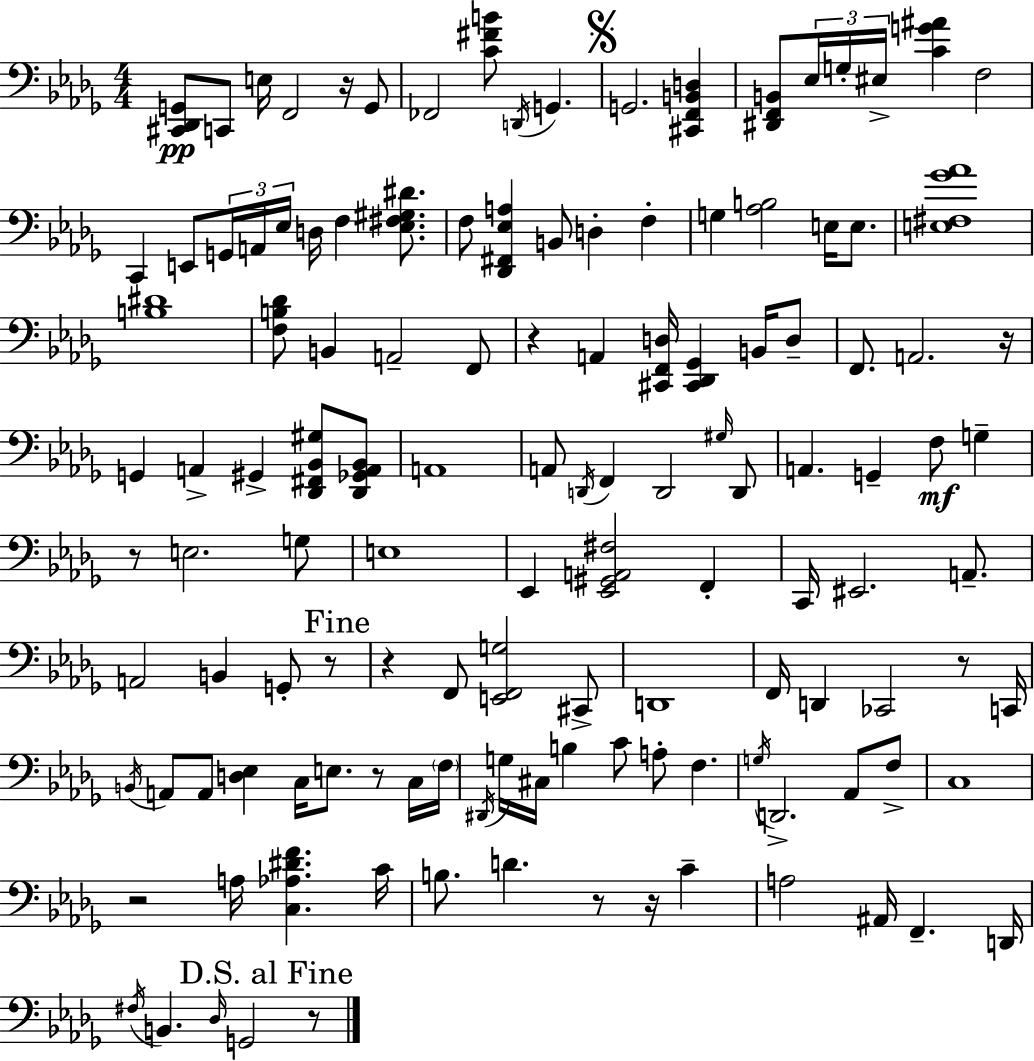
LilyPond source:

{
  \clef bass
  \numericTimeSignature
  \time 4/4
  \key bes \minor
  <cis, des, g,>8\pp c,8 e16 f,2 r16 g,8 | fes,2 <c' fis' b'>8 \acciaccatura { d,16 } g,4. | \mark \markup { \musicglyph "scripts.segno" } g,2. <cis, f, b, d>4 | <dis, f, b,>8 \tuplet 3/2 { ees16 g16-. eis16-> } <c' g' ais'>4 f2 | \break c,4 e,8 \tuplet 3/2 { g,16 a,16 ees16 } d16 f4 <ees fis gis dis'>8. | f8 <des, fis, ees a>4 b,8 d4-. f4-. | g4 <aes b>2 e16 e8. | <e fis ges' aes'>1 | \break <b dis'>1 | <f b des'>8 b,4 a,2-- f,8 | r4 a,4 <cis, f, d>16 <cis, des, ges,>4 b,16 d8-- | f,8. a,2. r16 | \break g,4 a,4-> gis,4-> <des, fis, bes, gis>8 <des, ges, a, bes,>8 | a,1 | a,8 \acciaccatura { d,16 } f,4 d,2 \grace { gis16 } d,8 | a,4. g,4-- f8\mf g4-- | \break r8 e2. g8 | e1 | ees,4 <ees, gis, a, fis>2 f,4-. | c,16 eis,2. a,8.-- | \break a,2 b,4 g,8-. r8 | \once \override Score.RehearsalMark.break-visibility = #begin-of-line-invisible \once \override Score.RehearsalMark.self-alignment-X = #RIGHT \mark "Fine" r4 f,8 <e, f, g>2 cis,8-> | d,1 | f,16 d,4 ces,2 r8 c,16 | \break \acciaccatura { b,16 } a,8 a,8 <d ees>4 c16 e8. r8 c16 \parenthesize f16 | \acciaccatura { dis,16 } g16 cis16 b4 c'8 a8-. f4. | \acciaccatura { g16 } d,2.-> aes,8 f8-> | c1 | \break r2 a16 <c aes dis' f'>4. c'16 | b8. d'4. r8 r16 c'4-- | a2 ais,16 f,4.-- d,16 | \acciaccatura { fis16 } b,4. \grace { des16 } g,2 r8 | \break \once \override Score.RehearsalMark.break-visibility = #begin-of-line-invisible \once \override Score.RehearsalMark.self-alignment-X = #RIGHT \mark "D.S. al Fine" \bar "|."
}